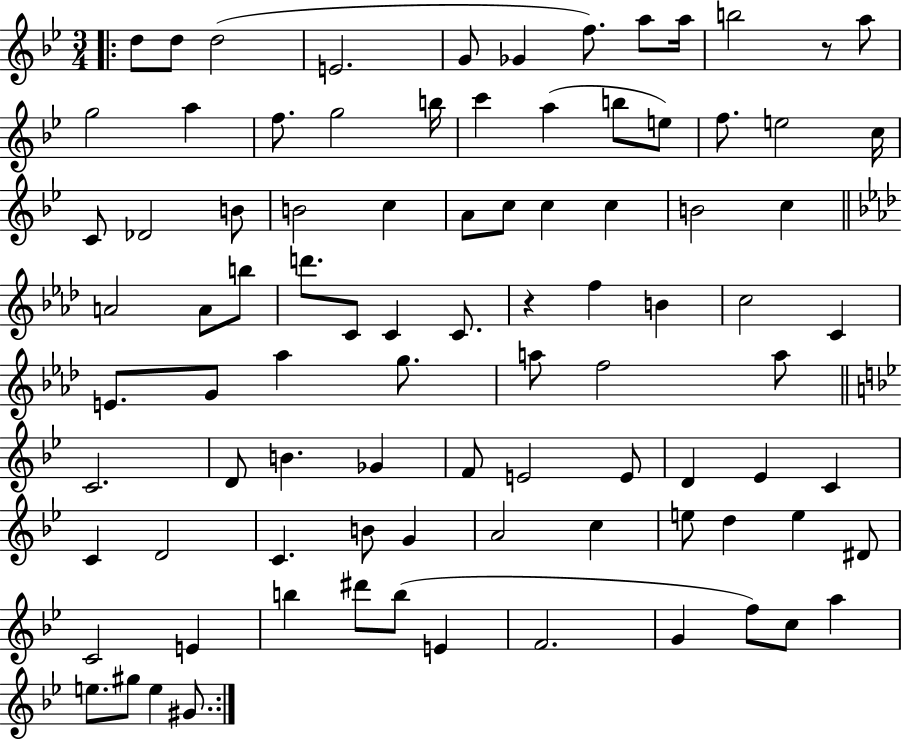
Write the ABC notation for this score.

X:1
T:
M:3/4
L:1/8
K:Bb
|: d d (d4 | =E6 | G _G2 f3/2) a a/2 | =b4 z a |
g4 a2 | f3/2 g4 =b/2 | c'2 (a2 =b =e) | f3/2 =e4 c/2 |
C _D4 =B | =B4 c2 | A c c2 c2 | =B4 c2 ||
K:Ab
=A4 =A =b | =d'3/2 C C2 C3/2 | z2 f2 =B2 | c4 C2 |
=E3/2 G a2 g3/2 | =a f4 =a ||
K:Bb
C6 | D =B3 _G2 | F =E4 =E | D2 E2 C2 |
C2 D4 | C3 =B G2 | A4 c2 | =e d2 =e2 ^D |
C4 =E2 | =b2 ^d' (=b =E2 | F6 | G2 f) c a2 |
=e3/2 ^g =e2 ^G3/2 :|